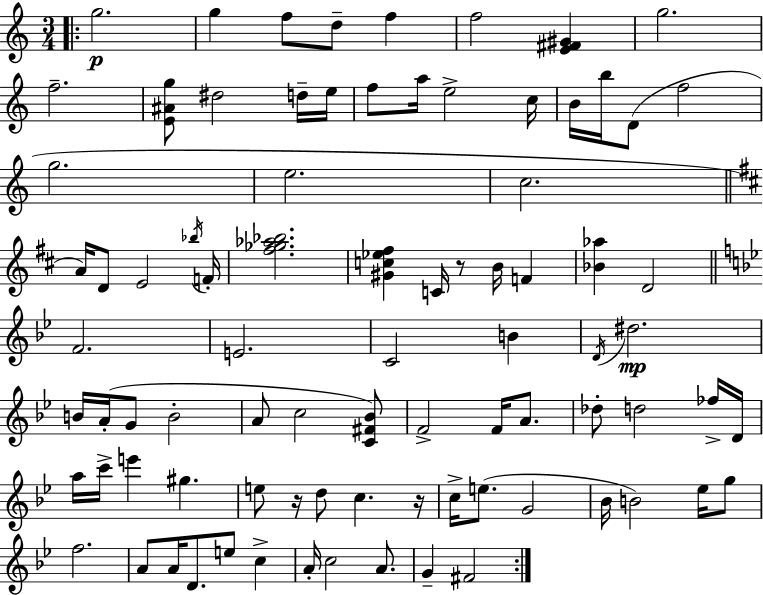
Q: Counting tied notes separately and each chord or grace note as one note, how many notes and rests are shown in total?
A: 84